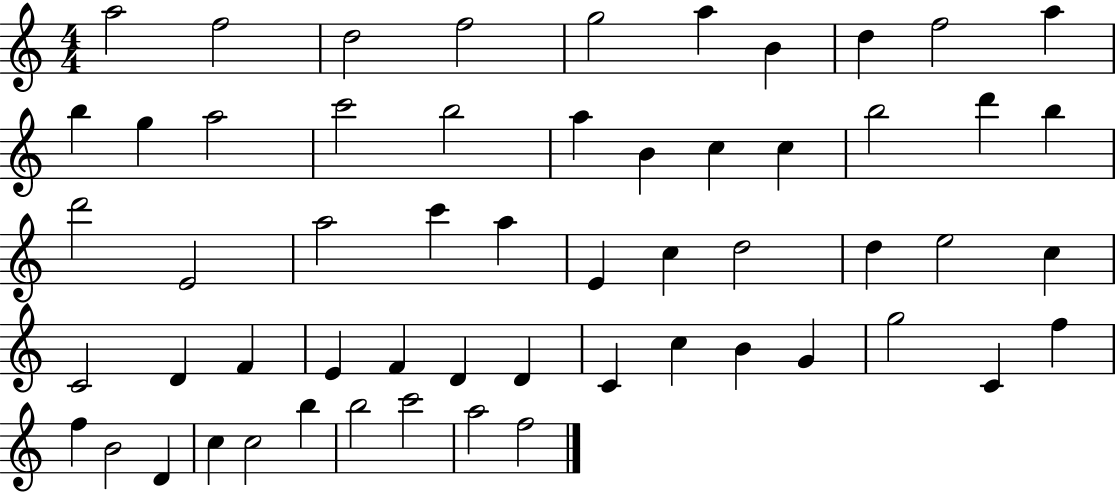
X:1
T:
M:4/4
L:1/8
K:C
a4 f4 | d4 f4 | g4 a2 B2 | d2 f4 a2 |
b2 g2 a4 | c'4 b4 | a2 B2 c2 c2 | b4 d'2 b2 |
d'4 E4 | a4 c'2 a2 | E2 c2 d4 | d2 e4 c2 |
C4 D2 F2 | E2 F2 D2 D2 | C2 c2 B2 G2 | g4 C2 f2 |
f2 B4 D2 | c2 c4 b2 | b4 c'4 | a4 f4 |]